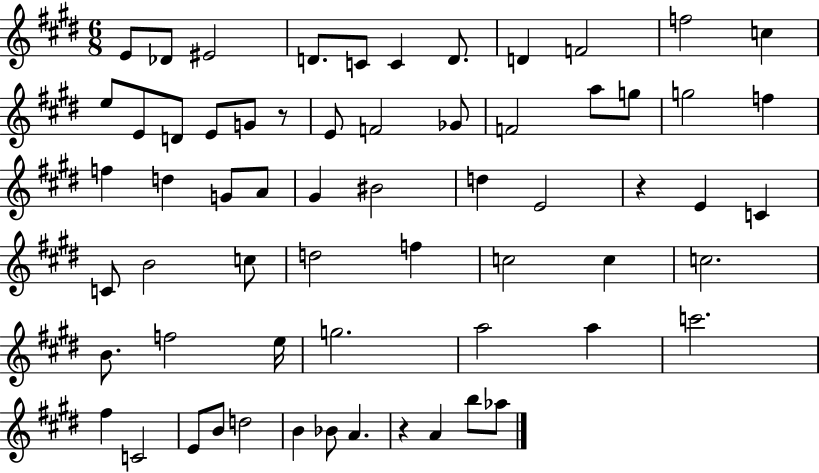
X:1
T:
M:6/8
L:1/8
K:E
E _D ^E4 | =D3/2 =C =C2 =D3/2 | =D2 =F4 | =f4 =c2 |
e E =D E =G z | E =F4 _G | =F4 a =g | =g4 =f2 |
=f2 =d2 =G A | G2 ^B4 | =d2 E4 | z2 E2 =C2 |
=C B4 =c | =d4 =f2 | =c4 =c2 | =c6 |
B3/2 =f4 e/2 | =g6 | a4 a2 | =c'6 |
f2 =C4 | E B =d4 | B2 _B A3 | z2 A2 b _a |]